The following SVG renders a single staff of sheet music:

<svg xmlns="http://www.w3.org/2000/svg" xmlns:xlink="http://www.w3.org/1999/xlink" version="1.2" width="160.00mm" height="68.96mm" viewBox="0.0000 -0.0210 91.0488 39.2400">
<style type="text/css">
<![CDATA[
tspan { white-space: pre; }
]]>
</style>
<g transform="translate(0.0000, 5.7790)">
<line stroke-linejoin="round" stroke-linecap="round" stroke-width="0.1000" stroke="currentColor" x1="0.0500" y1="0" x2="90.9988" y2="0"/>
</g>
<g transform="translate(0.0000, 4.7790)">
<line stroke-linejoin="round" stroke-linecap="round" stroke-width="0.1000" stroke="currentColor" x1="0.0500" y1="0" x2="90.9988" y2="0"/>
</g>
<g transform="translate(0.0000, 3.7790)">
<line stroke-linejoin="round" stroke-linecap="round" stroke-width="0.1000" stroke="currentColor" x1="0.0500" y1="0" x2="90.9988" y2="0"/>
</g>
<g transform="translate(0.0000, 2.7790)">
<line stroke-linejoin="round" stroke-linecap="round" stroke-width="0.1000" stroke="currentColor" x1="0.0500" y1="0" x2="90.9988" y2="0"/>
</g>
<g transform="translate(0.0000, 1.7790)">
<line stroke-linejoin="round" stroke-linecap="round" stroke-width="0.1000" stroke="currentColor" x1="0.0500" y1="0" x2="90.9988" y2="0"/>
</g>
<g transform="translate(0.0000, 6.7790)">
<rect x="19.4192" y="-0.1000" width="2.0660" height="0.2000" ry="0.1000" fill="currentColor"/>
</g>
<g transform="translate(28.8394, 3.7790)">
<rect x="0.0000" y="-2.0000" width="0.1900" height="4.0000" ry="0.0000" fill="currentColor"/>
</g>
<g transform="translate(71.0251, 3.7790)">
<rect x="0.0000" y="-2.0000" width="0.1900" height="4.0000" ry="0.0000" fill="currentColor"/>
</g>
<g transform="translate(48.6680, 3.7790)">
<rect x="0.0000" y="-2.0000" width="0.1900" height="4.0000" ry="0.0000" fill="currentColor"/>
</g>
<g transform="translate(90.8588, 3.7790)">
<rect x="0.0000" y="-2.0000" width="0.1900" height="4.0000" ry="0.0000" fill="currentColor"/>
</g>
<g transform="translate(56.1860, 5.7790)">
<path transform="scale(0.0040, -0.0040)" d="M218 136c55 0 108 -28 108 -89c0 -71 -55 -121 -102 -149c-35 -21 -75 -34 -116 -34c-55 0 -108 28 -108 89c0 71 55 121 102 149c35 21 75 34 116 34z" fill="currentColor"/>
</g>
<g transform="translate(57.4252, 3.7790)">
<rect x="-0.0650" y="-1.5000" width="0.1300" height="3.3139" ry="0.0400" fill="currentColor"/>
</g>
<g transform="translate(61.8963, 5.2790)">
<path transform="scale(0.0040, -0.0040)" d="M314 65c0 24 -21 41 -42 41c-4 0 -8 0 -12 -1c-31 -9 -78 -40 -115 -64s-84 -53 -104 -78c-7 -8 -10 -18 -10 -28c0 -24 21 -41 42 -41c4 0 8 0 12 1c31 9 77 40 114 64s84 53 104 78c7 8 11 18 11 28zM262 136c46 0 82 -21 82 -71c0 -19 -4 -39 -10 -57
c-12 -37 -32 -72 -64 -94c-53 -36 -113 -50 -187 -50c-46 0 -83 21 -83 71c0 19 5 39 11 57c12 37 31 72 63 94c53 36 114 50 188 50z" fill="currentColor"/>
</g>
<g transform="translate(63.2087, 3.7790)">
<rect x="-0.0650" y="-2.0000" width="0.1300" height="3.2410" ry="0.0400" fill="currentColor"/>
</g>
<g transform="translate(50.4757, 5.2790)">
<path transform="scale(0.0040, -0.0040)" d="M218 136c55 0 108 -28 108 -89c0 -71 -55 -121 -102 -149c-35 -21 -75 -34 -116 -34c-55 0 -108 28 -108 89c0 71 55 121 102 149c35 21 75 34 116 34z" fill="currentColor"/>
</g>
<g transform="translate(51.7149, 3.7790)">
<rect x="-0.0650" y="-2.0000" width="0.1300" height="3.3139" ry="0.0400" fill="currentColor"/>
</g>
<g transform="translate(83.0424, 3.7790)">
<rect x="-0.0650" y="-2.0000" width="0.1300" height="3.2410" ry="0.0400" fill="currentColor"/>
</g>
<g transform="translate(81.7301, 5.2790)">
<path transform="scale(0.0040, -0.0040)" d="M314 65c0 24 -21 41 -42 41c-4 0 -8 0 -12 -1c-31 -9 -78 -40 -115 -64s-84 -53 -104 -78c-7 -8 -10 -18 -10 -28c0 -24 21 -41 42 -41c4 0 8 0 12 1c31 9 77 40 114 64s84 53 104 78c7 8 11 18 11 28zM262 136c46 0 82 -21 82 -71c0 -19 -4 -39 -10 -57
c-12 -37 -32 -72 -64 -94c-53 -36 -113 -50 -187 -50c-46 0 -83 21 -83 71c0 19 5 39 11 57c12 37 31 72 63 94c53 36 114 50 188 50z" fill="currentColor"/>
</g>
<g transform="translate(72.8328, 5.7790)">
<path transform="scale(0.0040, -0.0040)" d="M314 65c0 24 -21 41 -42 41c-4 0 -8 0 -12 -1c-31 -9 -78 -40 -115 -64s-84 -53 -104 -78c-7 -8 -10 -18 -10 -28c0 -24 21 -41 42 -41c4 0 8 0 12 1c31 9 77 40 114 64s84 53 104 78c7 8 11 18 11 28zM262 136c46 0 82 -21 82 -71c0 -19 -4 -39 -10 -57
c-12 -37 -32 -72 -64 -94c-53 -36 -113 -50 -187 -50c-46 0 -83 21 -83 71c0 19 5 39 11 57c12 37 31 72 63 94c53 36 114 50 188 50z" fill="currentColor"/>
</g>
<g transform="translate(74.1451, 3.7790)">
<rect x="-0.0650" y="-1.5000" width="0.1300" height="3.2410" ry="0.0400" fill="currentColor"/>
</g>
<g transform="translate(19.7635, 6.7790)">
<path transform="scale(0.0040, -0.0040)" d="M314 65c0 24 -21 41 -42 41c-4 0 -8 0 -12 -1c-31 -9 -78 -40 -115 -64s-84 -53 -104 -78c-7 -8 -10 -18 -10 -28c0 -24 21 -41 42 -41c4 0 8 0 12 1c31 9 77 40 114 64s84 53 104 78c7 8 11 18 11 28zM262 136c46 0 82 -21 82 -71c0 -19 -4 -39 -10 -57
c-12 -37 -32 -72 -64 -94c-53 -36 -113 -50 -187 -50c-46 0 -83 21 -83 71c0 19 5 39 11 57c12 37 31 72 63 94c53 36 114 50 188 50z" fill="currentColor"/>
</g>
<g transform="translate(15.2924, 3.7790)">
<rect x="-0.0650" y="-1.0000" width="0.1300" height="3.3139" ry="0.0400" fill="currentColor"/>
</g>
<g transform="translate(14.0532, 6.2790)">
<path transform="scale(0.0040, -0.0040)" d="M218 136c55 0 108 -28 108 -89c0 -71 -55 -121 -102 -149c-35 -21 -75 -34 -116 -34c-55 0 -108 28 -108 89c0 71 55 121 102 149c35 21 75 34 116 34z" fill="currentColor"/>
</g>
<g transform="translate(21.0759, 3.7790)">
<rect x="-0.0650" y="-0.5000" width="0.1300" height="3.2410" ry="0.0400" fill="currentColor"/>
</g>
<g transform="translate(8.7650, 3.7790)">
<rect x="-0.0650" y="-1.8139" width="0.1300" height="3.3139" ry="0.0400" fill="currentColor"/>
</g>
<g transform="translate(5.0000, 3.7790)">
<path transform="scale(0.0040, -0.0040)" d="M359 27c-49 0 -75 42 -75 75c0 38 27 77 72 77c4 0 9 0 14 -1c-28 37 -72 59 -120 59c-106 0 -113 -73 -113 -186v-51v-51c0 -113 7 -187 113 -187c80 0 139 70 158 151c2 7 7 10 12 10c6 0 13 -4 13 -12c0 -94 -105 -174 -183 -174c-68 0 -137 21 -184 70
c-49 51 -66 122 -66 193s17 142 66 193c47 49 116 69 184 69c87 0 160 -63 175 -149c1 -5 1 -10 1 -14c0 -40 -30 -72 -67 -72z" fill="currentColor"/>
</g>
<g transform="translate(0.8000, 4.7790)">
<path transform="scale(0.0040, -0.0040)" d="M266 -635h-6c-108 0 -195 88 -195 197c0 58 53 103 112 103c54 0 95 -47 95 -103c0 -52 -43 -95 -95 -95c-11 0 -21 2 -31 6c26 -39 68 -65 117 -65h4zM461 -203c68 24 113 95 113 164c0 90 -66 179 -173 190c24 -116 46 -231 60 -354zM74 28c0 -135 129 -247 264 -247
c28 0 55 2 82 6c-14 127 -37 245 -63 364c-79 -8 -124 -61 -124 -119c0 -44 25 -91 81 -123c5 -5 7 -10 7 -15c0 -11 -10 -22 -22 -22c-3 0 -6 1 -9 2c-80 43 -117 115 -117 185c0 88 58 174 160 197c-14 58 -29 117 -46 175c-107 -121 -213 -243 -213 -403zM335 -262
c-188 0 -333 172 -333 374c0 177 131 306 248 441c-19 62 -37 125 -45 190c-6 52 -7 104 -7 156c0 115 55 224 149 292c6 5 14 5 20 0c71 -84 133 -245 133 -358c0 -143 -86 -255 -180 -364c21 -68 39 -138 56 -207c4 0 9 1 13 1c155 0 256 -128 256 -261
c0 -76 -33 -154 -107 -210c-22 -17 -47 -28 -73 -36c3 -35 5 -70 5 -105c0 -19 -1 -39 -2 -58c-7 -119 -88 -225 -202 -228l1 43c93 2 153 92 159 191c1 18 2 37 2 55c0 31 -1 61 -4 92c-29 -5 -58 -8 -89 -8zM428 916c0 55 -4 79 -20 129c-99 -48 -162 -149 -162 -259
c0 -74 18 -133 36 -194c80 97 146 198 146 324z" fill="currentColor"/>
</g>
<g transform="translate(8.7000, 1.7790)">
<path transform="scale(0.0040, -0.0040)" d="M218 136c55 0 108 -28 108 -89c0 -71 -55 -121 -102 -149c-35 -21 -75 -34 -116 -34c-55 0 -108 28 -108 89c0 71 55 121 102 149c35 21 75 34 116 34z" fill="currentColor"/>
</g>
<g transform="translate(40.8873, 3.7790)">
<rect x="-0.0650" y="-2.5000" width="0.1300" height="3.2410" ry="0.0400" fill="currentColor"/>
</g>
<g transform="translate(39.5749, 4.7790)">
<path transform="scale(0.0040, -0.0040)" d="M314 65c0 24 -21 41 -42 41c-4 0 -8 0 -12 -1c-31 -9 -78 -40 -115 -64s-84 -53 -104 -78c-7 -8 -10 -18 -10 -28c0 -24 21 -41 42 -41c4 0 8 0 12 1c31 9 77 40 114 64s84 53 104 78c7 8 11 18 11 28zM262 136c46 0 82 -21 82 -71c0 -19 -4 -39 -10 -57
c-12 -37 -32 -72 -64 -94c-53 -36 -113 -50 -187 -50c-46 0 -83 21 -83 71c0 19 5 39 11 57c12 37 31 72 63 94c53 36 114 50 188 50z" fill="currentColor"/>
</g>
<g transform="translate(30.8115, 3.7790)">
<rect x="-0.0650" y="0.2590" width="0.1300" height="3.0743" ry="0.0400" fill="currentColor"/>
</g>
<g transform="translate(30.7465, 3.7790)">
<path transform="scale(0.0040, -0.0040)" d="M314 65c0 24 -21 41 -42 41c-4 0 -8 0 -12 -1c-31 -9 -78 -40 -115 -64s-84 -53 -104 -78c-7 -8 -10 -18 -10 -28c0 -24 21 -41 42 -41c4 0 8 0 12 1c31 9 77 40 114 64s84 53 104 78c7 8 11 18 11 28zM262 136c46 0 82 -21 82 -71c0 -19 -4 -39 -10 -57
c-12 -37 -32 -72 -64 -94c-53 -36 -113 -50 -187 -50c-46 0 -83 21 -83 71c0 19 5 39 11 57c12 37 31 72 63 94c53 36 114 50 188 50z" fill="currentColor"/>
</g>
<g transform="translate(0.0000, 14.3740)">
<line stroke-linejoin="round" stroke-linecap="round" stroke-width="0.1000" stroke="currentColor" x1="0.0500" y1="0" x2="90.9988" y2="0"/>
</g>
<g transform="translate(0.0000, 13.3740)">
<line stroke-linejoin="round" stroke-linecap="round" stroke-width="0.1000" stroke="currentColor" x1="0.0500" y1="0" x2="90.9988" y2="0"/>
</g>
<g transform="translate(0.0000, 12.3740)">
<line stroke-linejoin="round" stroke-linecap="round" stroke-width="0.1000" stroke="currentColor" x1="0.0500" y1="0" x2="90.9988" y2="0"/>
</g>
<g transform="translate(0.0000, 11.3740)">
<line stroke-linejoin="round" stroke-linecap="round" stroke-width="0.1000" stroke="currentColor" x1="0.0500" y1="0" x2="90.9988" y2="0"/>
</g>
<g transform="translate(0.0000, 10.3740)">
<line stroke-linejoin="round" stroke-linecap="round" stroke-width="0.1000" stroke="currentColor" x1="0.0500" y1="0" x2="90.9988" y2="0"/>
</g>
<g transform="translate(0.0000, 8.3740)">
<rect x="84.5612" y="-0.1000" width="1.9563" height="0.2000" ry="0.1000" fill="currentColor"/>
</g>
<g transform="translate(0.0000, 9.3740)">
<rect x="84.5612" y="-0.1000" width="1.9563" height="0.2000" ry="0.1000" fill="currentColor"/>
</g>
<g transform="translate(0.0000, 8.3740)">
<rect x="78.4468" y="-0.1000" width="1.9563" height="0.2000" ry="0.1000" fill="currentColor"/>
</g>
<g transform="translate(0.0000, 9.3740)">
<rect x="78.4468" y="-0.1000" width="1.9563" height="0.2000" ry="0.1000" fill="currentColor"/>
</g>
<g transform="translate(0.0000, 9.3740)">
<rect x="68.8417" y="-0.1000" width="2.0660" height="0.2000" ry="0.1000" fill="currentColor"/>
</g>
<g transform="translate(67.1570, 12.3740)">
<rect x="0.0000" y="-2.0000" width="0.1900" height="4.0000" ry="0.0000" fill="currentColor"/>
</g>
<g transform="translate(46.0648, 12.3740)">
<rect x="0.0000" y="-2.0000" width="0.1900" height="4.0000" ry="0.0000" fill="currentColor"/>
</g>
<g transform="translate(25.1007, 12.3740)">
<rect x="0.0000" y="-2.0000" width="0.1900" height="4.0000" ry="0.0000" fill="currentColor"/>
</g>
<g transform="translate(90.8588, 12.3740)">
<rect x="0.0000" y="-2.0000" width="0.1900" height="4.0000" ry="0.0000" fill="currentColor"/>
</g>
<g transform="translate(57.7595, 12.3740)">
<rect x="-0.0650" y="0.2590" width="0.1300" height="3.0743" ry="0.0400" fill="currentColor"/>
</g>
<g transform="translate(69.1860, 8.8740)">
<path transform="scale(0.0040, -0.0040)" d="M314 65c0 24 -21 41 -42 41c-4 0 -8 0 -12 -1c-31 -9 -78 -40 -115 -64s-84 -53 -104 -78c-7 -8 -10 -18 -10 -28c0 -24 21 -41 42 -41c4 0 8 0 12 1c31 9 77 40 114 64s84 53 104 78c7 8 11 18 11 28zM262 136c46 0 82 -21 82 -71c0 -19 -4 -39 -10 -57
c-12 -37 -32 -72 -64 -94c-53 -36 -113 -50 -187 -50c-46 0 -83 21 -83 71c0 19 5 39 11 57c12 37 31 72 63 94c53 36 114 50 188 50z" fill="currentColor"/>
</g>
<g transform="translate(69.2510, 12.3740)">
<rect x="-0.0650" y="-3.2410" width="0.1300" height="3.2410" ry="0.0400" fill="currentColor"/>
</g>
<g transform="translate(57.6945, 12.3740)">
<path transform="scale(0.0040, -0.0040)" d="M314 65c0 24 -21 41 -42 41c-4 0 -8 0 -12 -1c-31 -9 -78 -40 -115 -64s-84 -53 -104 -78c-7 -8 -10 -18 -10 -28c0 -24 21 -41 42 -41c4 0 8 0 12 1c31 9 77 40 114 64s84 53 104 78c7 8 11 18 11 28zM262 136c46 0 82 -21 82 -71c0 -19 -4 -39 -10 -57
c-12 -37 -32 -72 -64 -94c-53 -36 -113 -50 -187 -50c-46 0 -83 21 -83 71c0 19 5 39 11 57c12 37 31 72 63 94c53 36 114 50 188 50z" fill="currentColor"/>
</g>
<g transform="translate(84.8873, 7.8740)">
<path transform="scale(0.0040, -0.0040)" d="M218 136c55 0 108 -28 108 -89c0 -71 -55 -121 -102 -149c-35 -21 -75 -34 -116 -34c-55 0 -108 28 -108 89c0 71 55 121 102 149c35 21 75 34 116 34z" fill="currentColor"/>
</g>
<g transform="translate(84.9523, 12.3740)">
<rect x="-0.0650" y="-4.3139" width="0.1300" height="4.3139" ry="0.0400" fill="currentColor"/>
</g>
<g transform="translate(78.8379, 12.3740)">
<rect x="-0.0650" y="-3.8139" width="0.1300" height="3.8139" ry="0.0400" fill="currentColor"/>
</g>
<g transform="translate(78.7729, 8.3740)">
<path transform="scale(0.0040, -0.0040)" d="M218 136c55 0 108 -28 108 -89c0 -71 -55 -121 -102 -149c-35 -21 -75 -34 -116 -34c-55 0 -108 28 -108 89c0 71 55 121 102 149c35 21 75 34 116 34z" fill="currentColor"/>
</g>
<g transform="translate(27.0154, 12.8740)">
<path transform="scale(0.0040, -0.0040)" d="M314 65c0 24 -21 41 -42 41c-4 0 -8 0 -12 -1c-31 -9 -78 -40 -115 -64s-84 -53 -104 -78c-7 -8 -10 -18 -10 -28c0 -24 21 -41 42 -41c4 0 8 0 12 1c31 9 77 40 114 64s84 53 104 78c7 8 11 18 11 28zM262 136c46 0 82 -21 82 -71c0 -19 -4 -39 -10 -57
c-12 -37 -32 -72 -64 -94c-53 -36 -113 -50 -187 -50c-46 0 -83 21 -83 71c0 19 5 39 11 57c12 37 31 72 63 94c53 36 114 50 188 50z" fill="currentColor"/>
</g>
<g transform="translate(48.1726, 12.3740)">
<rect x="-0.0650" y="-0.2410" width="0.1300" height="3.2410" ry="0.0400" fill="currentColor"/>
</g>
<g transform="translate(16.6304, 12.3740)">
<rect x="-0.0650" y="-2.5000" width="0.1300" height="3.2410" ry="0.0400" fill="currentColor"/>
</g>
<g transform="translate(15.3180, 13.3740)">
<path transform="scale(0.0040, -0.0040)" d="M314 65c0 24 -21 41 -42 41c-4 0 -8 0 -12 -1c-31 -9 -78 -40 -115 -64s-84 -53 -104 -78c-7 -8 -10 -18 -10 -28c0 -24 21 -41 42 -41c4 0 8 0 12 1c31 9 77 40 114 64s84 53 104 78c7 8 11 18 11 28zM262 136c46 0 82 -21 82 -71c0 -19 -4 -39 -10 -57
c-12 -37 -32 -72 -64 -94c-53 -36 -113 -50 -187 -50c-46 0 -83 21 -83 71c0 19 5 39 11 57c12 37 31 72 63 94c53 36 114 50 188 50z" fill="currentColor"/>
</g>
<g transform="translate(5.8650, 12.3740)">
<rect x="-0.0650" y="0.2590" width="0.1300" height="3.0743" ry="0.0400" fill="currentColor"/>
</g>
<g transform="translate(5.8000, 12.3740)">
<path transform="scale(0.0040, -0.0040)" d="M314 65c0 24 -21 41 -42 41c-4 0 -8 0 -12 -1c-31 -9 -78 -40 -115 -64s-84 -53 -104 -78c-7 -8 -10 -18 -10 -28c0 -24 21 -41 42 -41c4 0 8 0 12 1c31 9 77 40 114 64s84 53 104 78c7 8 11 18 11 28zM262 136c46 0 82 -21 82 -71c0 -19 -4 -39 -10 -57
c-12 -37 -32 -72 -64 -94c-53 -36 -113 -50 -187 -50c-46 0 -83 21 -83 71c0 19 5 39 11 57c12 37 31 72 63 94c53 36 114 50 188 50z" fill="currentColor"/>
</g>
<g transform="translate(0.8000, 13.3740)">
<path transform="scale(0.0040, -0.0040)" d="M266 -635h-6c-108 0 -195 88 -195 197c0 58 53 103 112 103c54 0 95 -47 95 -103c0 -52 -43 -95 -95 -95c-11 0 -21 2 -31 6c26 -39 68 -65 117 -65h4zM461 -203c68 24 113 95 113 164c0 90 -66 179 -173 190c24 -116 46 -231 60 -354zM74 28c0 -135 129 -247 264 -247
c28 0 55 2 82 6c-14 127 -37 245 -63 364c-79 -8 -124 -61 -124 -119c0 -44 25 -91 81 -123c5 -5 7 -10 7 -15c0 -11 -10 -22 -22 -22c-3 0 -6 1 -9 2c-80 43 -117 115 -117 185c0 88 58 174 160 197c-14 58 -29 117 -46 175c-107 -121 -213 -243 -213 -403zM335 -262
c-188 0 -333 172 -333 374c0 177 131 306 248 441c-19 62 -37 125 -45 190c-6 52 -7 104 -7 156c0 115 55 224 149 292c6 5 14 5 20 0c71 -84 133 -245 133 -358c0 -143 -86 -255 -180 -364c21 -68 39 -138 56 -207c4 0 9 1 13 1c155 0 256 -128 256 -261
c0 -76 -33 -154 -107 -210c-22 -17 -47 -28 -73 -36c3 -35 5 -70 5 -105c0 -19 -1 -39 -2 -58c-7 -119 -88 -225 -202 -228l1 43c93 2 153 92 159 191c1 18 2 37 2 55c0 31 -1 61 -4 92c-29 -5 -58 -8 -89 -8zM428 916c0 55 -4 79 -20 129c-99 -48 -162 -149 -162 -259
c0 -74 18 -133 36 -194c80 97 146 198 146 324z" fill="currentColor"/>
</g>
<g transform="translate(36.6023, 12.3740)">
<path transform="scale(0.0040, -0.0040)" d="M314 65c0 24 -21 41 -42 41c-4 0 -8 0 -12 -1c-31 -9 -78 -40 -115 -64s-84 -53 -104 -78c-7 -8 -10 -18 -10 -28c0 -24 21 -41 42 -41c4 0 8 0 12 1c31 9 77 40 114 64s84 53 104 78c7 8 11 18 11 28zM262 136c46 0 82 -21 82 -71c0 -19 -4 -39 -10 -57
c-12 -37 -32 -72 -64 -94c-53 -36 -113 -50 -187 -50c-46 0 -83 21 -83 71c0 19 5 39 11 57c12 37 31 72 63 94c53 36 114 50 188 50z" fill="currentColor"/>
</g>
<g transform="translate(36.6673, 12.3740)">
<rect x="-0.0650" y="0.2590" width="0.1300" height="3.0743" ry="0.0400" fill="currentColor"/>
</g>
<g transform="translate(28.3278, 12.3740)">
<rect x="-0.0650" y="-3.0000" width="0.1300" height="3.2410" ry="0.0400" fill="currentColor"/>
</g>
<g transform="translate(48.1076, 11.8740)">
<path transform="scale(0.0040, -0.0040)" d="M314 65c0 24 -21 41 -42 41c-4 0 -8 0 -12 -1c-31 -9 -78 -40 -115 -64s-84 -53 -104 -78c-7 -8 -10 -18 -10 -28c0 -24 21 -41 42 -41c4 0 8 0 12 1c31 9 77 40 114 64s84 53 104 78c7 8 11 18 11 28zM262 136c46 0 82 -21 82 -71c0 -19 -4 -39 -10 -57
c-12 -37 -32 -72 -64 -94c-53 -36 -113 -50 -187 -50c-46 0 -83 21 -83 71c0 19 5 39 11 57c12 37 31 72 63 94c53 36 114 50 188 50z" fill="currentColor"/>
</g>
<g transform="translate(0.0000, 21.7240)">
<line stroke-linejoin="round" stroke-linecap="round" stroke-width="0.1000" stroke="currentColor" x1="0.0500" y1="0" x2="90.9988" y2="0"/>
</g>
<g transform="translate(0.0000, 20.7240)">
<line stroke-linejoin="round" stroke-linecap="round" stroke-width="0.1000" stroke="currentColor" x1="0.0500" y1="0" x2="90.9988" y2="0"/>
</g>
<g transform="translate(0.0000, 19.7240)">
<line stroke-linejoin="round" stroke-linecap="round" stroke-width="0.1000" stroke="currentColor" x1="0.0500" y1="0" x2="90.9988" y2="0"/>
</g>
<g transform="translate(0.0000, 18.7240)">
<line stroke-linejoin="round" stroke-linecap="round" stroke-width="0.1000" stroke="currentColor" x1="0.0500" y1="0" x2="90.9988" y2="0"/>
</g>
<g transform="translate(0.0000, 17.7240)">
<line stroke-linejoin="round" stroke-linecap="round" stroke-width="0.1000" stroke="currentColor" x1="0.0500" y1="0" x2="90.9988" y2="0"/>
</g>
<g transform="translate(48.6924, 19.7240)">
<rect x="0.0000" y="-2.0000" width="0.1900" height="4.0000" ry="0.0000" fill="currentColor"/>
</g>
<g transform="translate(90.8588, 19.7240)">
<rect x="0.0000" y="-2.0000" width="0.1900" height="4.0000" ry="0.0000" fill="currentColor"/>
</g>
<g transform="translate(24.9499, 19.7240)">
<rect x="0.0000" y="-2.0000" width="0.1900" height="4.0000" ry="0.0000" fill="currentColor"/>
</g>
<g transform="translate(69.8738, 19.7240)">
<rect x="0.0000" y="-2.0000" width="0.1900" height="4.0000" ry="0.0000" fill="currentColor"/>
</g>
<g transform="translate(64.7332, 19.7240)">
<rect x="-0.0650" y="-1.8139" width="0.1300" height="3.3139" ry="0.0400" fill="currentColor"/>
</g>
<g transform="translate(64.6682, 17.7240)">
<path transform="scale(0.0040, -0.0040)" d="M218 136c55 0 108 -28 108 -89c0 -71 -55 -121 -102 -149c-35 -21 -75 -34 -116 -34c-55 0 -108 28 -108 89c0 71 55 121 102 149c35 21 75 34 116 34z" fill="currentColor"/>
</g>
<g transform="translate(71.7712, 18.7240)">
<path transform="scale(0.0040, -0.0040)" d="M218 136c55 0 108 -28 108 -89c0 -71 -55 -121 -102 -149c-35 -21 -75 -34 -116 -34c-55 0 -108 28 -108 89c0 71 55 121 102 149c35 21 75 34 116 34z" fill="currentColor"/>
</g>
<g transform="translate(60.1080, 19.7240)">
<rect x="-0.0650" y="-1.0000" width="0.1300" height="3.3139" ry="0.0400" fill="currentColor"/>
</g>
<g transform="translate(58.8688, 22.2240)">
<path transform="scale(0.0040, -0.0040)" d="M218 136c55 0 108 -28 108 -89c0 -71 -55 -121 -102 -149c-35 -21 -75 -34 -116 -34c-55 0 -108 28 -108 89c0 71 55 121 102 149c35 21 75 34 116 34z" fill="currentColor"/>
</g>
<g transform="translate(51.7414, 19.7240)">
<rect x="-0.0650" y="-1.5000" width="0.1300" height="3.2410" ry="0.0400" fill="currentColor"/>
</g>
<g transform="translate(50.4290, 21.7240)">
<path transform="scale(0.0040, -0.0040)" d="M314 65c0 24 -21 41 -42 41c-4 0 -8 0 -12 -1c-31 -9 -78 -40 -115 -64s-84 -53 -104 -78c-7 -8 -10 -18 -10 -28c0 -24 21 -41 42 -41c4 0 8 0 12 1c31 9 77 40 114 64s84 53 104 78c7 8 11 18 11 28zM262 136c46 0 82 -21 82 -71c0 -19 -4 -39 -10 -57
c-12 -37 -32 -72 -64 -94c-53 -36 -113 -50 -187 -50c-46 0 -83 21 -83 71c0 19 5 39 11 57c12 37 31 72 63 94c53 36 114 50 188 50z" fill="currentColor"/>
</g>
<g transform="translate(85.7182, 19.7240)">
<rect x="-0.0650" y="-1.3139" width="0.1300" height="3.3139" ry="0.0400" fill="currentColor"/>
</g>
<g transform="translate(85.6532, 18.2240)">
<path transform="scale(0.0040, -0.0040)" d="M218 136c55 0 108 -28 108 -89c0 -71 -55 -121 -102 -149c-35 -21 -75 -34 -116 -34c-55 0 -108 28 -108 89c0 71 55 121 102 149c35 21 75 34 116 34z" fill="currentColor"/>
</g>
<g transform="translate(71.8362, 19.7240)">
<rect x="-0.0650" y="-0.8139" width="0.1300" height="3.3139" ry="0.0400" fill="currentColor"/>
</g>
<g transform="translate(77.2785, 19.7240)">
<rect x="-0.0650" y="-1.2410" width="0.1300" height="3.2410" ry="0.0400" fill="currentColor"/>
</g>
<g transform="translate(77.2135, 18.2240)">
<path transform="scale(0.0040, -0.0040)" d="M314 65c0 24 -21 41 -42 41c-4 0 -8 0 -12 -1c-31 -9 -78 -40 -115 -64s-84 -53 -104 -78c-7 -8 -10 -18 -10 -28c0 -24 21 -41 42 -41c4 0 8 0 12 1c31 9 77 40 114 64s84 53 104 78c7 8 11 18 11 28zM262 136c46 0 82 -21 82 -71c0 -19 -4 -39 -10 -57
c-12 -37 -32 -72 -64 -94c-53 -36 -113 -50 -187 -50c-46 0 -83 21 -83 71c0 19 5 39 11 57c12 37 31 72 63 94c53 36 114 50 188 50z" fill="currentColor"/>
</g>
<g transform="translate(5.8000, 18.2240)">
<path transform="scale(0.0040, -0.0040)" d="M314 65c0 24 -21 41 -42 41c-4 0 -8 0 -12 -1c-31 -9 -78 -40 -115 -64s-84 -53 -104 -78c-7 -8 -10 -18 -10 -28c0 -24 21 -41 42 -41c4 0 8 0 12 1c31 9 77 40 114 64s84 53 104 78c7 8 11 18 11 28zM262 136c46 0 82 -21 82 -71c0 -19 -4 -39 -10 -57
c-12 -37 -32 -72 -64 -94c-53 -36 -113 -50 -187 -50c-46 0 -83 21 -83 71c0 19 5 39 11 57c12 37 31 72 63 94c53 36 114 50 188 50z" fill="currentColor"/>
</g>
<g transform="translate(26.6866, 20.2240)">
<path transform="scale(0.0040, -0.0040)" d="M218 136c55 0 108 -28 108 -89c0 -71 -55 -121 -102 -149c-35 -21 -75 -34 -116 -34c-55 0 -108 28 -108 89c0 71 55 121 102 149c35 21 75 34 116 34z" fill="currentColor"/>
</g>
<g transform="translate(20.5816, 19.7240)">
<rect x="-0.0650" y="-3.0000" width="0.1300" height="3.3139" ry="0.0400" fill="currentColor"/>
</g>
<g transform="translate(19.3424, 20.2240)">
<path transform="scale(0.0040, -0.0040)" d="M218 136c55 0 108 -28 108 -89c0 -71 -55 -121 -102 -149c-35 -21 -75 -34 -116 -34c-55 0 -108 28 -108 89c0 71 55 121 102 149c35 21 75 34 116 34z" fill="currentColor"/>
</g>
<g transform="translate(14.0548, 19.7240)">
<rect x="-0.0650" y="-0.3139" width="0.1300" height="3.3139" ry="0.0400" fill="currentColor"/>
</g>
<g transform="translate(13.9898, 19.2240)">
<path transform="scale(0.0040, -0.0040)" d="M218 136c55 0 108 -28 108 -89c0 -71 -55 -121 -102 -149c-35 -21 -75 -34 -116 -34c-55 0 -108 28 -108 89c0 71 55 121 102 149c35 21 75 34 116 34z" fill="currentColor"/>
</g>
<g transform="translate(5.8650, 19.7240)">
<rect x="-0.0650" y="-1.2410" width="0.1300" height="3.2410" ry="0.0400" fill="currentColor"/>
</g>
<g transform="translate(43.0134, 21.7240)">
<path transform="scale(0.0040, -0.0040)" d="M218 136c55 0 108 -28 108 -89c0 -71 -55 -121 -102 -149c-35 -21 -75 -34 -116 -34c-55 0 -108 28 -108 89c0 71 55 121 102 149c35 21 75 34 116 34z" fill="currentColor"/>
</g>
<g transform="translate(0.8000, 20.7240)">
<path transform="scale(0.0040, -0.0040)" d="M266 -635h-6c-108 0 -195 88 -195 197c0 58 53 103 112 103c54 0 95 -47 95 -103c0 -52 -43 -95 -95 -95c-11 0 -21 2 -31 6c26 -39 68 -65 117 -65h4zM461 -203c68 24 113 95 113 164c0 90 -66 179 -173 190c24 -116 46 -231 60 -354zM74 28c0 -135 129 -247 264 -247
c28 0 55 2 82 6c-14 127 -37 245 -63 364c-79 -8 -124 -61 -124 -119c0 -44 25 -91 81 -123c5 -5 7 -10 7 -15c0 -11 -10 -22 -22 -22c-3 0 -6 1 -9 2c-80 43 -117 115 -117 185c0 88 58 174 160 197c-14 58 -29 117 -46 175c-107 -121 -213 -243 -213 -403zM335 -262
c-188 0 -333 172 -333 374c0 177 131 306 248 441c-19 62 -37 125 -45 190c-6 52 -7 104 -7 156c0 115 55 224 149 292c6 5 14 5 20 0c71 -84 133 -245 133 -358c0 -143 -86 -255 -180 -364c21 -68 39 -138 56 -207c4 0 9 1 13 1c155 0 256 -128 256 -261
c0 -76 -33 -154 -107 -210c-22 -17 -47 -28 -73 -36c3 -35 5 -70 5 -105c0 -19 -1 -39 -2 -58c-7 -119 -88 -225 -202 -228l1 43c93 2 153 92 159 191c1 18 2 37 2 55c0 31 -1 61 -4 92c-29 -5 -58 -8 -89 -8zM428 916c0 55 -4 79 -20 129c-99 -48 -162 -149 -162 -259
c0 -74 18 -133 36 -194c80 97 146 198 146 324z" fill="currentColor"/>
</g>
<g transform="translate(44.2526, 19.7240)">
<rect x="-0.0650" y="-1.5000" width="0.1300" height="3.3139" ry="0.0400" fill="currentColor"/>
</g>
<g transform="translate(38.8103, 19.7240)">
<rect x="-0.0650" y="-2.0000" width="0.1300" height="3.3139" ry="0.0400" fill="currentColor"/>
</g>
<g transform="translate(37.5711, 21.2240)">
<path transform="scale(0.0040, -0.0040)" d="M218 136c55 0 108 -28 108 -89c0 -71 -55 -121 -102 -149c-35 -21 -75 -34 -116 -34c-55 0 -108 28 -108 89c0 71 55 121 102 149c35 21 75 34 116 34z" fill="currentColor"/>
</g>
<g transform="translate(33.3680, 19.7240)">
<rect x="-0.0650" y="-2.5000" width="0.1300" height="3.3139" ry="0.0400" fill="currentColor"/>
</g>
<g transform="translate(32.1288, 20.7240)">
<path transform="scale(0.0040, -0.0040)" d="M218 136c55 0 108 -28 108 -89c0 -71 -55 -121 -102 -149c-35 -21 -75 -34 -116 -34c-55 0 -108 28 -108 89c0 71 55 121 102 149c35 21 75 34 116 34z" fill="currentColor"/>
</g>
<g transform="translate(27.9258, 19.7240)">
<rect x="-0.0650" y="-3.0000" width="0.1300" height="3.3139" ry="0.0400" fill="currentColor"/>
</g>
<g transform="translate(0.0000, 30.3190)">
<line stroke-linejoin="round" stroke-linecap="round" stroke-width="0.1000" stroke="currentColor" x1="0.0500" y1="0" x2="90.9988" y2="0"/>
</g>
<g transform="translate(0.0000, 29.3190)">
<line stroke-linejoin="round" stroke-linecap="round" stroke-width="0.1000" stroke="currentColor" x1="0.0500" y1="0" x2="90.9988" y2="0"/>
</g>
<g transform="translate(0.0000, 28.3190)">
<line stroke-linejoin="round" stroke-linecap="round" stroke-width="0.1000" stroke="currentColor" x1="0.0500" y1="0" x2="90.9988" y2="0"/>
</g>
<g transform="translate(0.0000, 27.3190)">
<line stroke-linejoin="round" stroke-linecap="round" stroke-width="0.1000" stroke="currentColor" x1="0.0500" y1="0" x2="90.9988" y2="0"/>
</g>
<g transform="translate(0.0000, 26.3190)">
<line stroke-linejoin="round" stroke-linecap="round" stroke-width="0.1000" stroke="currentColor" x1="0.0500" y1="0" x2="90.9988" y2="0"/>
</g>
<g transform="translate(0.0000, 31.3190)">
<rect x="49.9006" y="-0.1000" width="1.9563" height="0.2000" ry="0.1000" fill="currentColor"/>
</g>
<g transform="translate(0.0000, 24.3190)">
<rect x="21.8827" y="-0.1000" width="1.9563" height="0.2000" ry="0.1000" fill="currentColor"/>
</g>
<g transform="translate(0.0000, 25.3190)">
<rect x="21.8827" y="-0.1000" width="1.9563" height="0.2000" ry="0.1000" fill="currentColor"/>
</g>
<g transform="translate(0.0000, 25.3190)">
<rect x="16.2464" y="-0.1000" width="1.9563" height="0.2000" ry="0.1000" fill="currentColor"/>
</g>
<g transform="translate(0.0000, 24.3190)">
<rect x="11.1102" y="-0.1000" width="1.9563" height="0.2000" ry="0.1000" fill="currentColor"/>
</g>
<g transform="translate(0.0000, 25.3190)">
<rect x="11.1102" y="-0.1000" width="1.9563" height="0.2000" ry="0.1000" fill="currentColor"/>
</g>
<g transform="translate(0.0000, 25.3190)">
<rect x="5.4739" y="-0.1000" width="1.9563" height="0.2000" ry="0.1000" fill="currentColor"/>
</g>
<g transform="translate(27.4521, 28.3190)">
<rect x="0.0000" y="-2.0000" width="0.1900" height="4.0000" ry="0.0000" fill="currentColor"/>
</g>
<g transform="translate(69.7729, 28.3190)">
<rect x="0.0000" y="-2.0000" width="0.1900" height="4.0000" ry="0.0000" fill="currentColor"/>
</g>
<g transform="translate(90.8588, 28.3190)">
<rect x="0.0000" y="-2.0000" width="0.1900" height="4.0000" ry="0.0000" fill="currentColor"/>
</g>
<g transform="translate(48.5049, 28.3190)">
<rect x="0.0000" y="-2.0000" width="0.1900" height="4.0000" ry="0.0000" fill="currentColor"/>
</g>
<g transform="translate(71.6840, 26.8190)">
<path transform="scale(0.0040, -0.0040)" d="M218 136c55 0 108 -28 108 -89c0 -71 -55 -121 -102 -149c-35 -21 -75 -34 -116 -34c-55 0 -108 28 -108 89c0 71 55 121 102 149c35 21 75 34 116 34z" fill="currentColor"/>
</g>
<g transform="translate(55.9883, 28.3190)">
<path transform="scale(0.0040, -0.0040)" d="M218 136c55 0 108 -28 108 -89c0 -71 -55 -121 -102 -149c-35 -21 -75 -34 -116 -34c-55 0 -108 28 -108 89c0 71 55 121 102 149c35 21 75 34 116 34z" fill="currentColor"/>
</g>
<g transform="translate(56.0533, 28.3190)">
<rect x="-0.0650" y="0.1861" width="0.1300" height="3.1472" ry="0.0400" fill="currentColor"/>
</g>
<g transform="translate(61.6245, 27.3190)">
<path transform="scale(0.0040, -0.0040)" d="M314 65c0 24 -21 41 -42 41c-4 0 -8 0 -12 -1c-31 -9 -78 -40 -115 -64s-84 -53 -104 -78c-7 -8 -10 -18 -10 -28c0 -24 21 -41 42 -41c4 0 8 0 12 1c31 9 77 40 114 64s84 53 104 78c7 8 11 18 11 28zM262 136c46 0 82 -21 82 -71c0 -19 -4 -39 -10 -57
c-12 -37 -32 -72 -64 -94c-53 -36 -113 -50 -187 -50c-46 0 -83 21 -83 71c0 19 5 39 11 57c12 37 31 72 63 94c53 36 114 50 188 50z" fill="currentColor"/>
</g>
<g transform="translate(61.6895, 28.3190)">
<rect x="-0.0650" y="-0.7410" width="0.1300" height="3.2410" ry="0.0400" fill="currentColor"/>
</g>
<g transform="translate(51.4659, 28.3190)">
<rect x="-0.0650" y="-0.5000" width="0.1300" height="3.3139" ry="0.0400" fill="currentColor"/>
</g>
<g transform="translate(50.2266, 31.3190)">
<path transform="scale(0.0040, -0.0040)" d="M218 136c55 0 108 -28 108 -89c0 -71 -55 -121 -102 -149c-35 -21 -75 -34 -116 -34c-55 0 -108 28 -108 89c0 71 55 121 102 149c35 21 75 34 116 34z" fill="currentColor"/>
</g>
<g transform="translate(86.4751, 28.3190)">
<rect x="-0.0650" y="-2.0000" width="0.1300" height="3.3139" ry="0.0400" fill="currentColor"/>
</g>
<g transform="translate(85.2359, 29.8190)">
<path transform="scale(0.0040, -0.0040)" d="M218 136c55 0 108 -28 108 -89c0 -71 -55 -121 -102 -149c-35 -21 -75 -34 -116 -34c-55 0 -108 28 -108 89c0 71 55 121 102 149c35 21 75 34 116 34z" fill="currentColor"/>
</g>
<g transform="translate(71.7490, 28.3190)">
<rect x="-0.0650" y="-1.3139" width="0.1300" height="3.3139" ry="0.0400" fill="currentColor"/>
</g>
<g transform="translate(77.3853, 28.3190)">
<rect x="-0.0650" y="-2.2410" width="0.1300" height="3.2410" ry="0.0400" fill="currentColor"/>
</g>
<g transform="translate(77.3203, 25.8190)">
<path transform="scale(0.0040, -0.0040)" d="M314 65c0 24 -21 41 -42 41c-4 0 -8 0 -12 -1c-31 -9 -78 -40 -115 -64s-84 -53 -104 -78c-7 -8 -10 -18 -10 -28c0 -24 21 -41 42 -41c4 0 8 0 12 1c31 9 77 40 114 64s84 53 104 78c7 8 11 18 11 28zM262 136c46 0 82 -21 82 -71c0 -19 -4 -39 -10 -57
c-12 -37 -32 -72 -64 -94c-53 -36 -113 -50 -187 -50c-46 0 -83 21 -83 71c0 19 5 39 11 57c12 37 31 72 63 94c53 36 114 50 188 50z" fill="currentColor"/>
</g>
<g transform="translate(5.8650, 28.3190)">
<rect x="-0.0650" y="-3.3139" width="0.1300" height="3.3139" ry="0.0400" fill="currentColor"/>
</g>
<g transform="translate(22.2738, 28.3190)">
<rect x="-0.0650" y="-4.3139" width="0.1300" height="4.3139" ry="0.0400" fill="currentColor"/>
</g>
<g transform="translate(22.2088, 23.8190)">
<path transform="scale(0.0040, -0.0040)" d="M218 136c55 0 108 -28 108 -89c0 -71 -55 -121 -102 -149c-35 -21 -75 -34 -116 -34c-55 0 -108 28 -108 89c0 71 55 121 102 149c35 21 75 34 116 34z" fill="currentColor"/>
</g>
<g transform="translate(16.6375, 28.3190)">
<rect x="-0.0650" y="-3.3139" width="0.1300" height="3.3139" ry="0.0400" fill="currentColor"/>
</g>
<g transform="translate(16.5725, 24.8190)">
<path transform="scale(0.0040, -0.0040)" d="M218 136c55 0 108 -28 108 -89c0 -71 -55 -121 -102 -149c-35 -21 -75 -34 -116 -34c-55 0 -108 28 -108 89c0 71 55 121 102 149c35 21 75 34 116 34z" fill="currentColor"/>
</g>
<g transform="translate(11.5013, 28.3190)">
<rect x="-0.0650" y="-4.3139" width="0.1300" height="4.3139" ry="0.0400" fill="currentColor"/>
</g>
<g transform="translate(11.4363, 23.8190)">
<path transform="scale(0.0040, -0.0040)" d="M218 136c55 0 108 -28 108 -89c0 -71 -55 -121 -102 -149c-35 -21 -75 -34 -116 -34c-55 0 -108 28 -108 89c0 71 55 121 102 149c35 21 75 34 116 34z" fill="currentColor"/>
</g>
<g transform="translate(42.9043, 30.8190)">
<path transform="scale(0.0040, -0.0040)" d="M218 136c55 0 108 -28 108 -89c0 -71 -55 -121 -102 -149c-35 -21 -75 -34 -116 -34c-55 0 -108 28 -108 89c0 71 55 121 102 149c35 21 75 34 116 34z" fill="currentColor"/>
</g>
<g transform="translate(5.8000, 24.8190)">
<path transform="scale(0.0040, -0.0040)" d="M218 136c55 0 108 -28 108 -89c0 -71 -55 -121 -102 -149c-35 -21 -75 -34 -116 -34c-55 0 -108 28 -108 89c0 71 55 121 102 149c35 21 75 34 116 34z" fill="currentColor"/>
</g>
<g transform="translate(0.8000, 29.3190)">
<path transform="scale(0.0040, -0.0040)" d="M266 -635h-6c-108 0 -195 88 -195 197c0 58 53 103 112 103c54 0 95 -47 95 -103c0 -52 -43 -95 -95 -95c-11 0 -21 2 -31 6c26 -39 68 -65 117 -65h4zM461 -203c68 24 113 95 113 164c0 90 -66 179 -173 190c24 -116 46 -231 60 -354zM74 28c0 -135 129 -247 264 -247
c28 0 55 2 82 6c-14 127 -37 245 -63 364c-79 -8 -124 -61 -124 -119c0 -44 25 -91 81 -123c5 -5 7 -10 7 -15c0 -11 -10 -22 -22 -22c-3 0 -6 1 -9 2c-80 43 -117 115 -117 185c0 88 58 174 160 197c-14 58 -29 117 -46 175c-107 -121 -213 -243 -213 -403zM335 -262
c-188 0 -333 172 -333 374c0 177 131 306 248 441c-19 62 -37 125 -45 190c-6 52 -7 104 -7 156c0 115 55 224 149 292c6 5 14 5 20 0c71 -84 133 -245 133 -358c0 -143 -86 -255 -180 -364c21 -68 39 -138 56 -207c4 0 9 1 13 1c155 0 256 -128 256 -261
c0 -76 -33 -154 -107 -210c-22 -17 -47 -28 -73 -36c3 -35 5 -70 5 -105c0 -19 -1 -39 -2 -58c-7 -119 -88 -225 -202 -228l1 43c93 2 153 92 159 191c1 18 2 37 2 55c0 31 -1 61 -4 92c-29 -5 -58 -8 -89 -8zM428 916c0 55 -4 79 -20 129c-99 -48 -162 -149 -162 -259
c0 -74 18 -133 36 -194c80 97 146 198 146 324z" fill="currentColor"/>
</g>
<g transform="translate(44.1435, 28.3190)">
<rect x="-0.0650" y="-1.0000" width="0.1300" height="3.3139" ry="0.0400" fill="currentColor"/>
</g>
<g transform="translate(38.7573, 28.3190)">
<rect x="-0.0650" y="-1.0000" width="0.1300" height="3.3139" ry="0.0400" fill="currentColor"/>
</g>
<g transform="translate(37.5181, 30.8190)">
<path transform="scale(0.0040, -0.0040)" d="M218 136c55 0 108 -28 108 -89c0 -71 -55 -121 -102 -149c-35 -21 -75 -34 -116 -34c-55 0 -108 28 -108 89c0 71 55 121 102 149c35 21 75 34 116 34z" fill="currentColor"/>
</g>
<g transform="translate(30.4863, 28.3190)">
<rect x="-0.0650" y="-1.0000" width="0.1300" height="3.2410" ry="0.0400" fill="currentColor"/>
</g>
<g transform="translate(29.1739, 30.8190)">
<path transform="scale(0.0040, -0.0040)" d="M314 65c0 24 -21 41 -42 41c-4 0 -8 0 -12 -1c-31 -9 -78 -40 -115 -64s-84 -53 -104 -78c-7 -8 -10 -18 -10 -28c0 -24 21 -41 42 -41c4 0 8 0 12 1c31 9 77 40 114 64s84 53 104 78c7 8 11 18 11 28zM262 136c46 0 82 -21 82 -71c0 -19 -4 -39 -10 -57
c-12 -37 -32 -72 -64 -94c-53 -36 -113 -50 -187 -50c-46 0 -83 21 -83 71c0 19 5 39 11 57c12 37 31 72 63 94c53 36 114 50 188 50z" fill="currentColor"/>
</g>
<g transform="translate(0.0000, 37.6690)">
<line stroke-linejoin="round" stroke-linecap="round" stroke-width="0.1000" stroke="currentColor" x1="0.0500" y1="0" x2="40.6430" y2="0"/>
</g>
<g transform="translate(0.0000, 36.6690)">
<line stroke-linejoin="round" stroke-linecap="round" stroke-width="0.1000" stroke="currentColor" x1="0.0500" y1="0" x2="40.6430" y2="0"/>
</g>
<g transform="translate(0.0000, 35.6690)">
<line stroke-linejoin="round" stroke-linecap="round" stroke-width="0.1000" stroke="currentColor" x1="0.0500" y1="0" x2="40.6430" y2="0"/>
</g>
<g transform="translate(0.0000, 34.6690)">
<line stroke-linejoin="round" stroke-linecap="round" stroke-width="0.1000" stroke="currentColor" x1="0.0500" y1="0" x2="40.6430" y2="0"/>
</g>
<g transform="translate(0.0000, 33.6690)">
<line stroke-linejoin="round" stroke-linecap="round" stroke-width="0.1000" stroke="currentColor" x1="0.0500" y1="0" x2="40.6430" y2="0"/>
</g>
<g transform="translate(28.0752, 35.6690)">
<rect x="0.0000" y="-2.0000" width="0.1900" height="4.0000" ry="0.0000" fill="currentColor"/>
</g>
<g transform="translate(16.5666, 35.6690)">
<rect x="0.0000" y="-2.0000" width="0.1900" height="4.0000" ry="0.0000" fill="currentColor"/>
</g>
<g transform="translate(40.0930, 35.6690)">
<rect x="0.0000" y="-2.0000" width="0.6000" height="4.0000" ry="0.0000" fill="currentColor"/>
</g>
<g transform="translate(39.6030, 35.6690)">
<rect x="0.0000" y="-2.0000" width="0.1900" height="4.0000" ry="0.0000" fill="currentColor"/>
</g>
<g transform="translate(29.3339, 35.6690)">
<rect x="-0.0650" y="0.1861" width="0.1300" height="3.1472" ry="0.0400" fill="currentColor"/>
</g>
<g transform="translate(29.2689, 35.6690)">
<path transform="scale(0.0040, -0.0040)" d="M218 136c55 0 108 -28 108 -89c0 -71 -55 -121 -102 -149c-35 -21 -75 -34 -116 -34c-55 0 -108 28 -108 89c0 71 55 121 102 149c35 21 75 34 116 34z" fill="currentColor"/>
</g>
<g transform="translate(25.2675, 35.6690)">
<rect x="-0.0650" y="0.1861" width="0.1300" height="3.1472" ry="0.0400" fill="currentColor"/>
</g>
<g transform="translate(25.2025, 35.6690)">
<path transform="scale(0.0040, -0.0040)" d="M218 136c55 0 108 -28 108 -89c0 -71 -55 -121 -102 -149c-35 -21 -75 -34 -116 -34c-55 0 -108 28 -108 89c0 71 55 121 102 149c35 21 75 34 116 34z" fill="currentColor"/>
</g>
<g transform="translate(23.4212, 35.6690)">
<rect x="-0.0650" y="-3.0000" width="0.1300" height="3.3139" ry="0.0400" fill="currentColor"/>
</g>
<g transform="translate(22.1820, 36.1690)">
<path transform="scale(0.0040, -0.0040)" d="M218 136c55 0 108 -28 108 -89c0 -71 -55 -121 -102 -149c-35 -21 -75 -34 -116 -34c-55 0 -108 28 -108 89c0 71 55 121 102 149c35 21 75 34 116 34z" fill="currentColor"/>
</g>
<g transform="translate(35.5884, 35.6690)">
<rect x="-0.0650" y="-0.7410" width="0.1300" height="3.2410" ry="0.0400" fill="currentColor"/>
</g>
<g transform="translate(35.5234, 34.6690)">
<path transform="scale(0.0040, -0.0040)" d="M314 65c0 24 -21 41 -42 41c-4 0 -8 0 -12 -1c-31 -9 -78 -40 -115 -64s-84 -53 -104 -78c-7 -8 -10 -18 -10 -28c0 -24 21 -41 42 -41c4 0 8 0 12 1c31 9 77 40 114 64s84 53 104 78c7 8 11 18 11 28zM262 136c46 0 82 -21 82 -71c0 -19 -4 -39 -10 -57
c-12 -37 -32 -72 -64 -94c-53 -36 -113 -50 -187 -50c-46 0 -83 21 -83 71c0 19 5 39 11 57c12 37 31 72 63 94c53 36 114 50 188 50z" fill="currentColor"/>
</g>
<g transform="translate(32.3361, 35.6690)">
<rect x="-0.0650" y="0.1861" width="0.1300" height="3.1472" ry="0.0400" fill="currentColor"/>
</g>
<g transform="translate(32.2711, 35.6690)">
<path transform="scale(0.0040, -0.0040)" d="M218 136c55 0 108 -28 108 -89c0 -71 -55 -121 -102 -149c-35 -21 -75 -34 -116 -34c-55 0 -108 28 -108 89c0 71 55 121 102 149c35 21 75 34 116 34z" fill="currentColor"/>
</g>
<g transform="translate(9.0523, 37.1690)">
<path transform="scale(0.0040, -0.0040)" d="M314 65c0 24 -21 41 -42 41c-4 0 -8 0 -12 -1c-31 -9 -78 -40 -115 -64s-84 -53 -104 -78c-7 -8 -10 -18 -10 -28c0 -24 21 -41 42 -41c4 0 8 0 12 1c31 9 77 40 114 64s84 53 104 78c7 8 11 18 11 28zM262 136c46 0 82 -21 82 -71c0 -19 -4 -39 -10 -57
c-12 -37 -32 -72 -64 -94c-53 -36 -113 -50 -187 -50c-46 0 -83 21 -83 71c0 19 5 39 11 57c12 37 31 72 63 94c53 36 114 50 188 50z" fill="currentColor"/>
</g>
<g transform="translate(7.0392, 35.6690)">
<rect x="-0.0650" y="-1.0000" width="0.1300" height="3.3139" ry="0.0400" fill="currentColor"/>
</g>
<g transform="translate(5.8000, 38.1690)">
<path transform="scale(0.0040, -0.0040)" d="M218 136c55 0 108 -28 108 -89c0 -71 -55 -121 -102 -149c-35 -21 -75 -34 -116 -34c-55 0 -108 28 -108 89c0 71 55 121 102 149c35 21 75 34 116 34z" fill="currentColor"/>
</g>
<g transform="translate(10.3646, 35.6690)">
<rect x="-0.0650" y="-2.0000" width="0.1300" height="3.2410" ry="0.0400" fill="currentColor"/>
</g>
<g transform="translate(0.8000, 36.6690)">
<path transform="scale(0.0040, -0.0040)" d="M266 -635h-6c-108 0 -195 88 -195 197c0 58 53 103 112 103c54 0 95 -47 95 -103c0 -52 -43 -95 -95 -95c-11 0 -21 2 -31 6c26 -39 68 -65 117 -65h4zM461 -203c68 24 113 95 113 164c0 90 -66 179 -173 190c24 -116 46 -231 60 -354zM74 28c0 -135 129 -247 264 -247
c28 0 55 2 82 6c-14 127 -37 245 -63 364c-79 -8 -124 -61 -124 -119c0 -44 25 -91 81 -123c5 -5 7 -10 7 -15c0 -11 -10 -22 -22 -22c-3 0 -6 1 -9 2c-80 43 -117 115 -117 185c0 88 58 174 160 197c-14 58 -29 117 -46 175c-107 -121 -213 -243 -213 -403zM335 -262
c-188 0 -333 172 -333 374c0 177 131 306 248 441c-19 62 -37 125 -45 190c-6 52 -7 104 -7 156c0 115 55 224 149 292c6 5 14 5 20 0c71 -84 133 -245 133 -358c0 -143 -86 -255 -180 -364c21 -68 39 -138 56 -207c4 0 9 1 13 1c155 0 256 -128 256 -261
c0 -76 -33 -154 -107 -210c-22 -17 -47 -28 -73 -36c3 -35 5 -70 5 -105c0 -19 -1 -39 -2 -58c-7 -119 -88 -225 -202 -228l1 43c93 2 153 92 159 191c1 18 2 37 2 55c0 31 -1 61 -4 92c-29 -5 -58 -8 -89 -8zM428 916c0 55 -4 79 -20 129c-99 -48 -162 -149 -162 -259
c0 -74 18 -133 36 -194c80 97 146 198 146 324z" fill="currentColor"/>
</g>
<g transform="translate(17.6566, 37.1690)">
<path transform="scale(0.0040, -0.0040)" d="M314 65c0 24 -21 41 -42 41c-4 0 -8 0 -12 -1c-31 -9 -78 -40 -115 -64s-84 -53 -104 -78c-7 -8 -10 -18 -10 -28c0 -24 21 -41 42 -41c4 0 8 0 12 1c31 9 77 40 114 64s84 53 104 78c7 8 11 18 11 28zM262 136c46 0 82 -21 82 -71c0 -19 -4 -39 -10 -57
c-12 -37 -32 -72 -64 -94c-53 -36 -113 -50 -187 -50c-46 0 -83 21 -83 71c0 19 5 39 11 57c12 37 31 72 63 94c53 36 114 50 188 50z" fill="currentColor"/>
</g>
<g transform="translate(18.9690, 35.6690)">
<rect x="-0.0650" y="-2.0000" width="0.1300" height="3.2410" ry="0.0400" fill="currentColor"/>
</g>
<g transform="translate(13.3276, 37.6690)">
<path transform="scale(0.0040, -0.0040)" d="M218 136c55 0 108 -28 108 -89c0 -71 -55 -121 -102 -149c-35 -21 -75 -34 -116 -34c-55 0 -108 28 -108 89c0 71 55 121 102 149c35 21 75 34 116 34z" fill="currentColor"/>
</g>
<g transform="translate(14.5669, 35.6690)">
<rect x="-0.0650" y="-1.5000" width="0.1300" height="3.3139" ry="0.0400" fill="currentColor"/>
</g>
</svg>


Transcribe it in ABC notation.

X:1
T:
M:C
L:1/8
K:C
f2 D2 C4 | B4 G4 | F2 E2 F4 | E4 F4 |
B4 G4 | A4 B4 | c4 B4 | b4 c'2 d'2 |
e4 c2 A2 | A2 G2 F2 E2 | E4 D2 f2 | d2 e4 e2 |
b2 d'2 b2 d'2 | D4 D2 D2 | C2 B2 d4 | e2 g4 F2 |
D2 F4 E2 | F4 A2 B2 | B2 B2 d4 |]